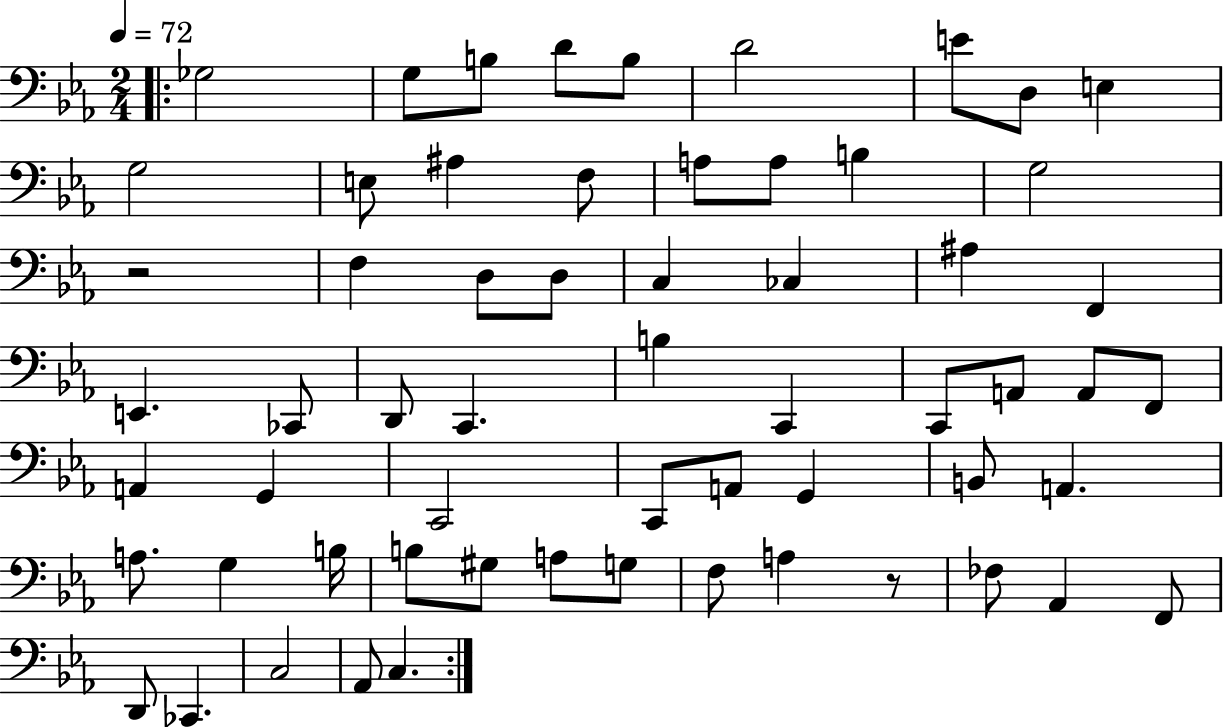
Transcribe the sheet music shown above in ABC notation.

X:1
T:
M:2/4
L:1/8
Q:1/4=72
K:Eb clef=bass
|: _G,4 | G, =B, D =B, | D4 | =E D, =E,2 |
G,4 | =E, ^A,2 F, | =A, =A, =B,2 | G,4 |
z4 | F,2 D, D, | C,2 _C,2 | ^A,2 F,,2 |
=E,,3 _C,, | D,, C,,3 | =B,2 C,,2 | C,, =A,, =A,, F,, |
=A,,2 G,,2 | C,,4 | C,, =A,, G,,2 | =B,, =A,,3 |
=A,3/2 G,2 =B,/2 | =B, ^G, =A, =G, | F, =A,2 z | _F, A,,2 =F,, |
D,, _C,,3 | C,4 | A,, C,3 :|